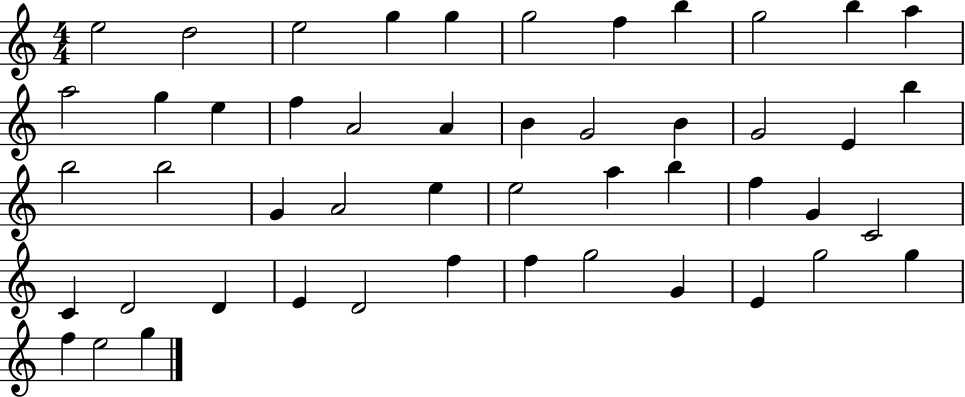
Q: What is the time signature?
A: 4/4